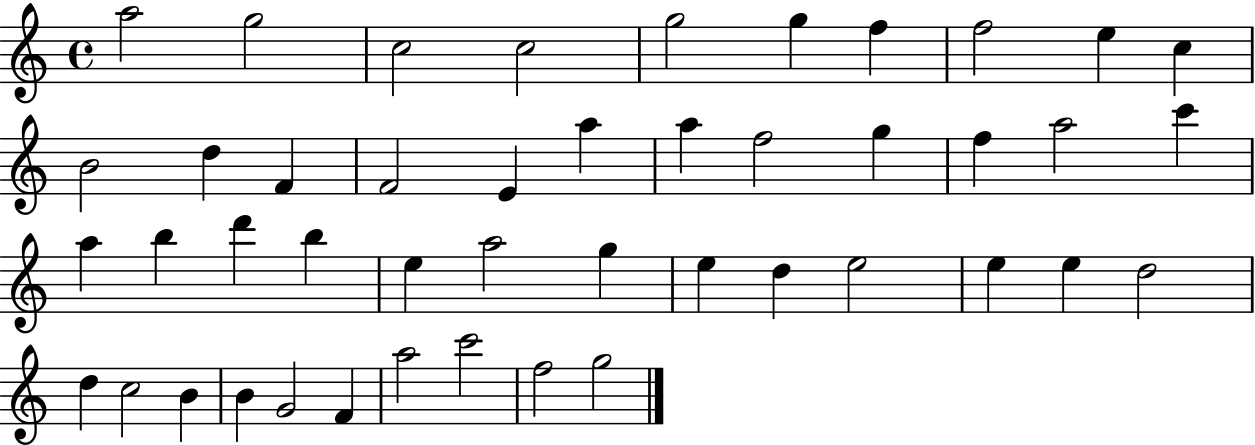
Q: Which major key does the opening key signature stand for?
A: C major